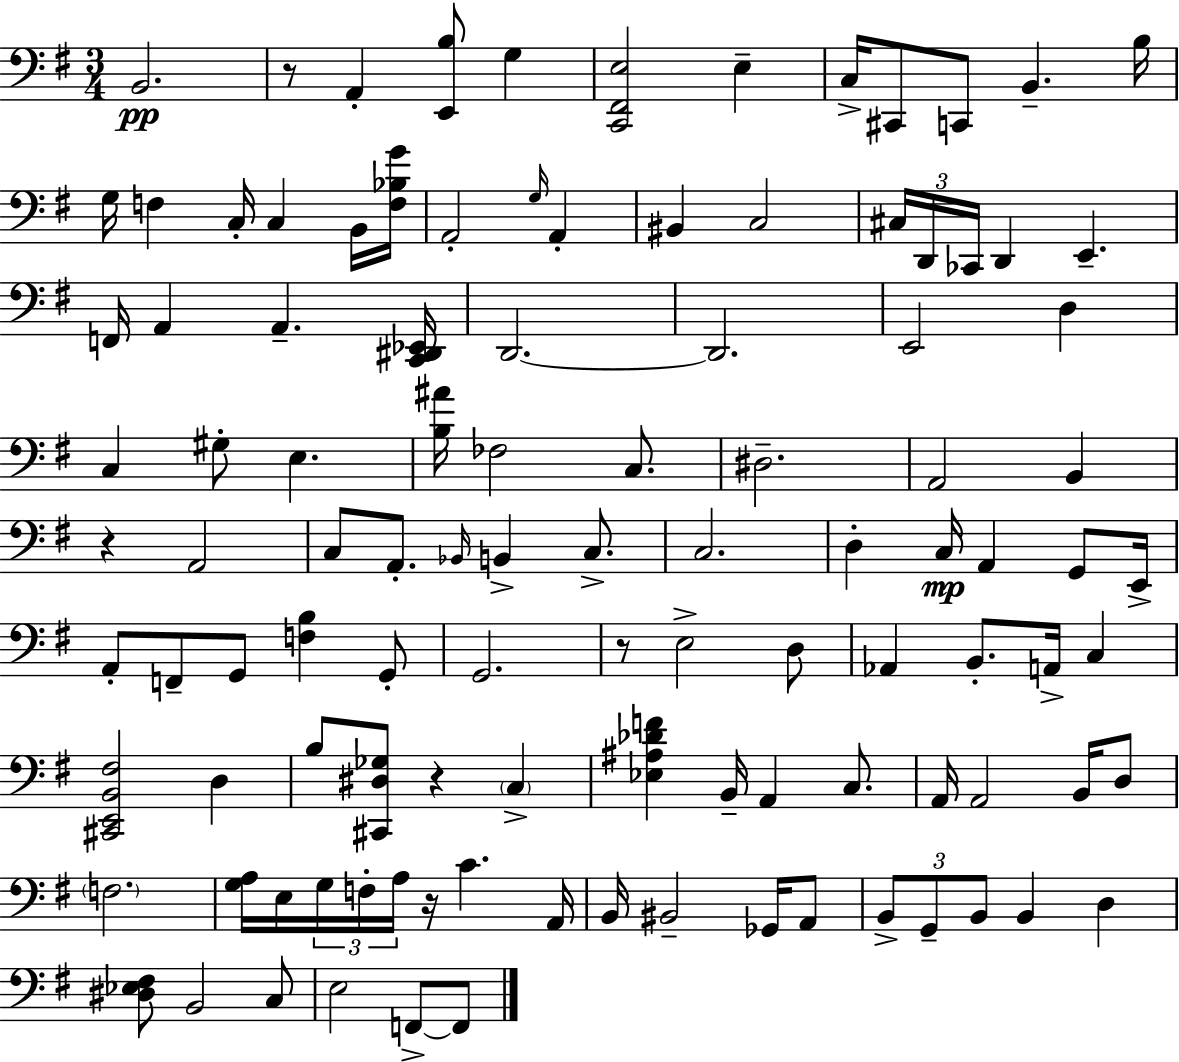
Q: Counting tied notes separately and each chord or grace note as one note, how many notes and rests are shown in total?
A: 109